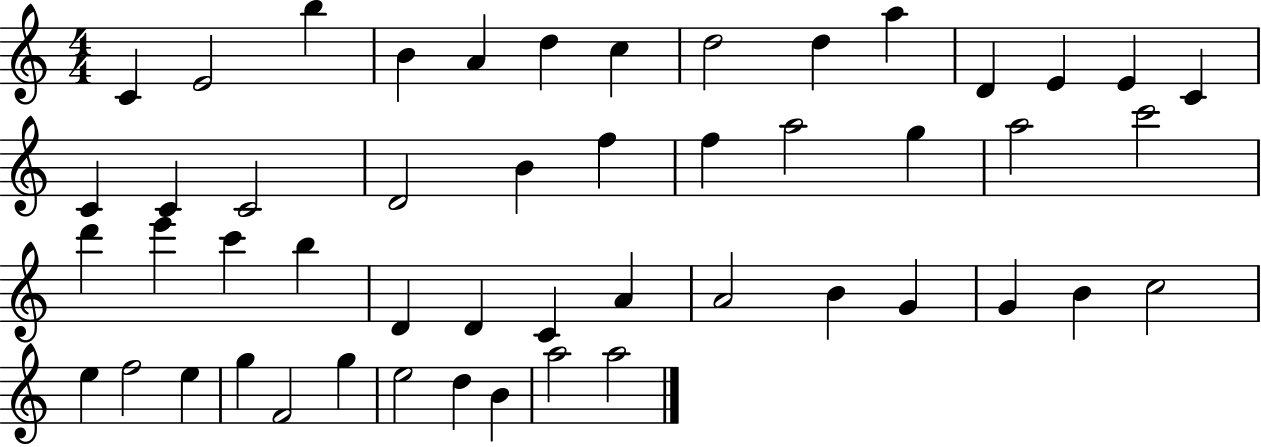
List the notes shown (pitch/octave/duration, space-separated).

C4/q E4/h B5/q B4/q A4/q D5/q C5/q D5/h D5/q A5/q D4/q E4/q E4/q C4/q C4/q C4/q C4/h D4/h B4/q F5/q F5/q A5/h G5/q A5/h C6/h D6/q E6/q C6/q B5/q D4/q D4/q C4/q A4/q A4/h B4/q G4/q G4/q B4/q C5/h E5/q F5/h E5/q G5/q F4/h G5/q E5/h D5/q B4/q A5/h A5/h